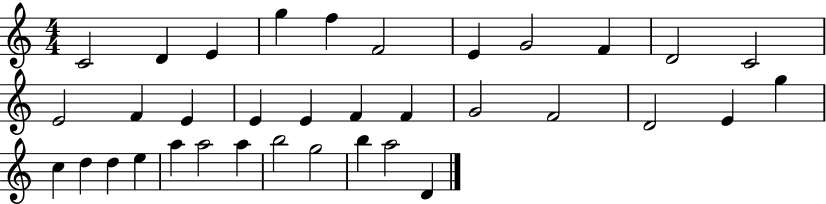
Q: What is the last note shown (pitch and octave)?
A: D4